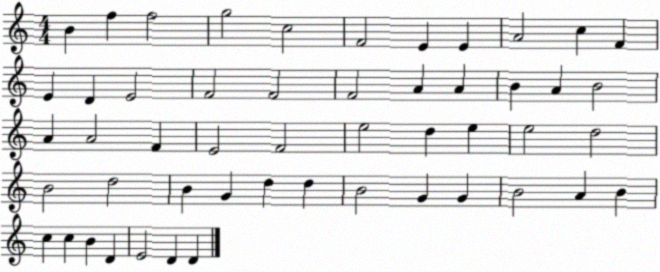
X:1
T:
M:4/4
L:1/8
K:C
B2 f2 f4 | g4 c4 | F4 E2 E2 | A4 c2 F2 |
E2 D2 E4 | F4 F4 | F4 A2 A2 | B2 A2 B4 |
A2 A4 F2 | E4 F4 | e4 d2 e2 | e4 d4 |
B4 d4 | B2 G2 d2 d2 | B4 G2 G2 | B4 A2 B2 |
c2 c2 B2 D2 | E4 D2 D2 |]